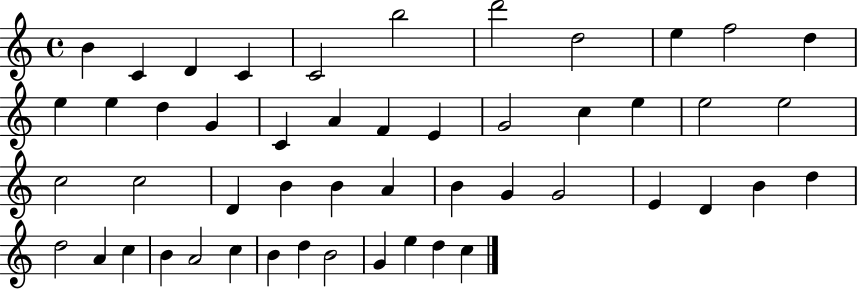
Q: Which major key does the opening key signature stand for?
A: C major